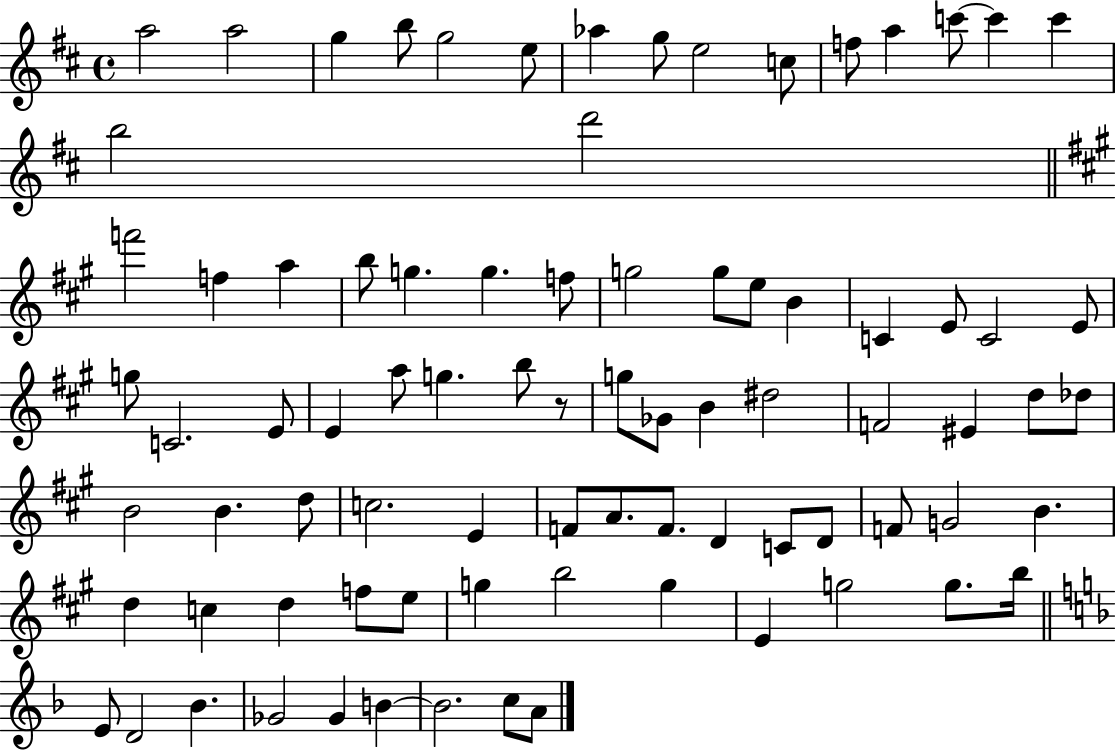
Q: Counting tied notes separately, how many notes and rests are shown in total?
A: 83